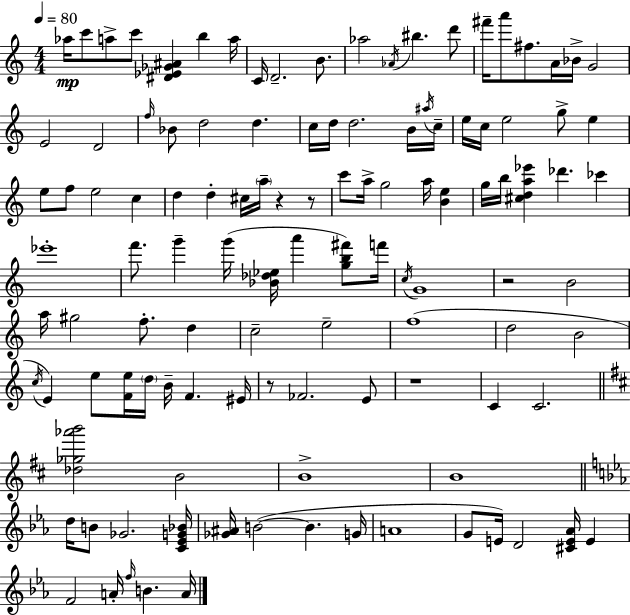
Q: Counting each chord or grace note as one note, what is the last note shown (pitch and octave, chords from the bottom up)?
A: A4